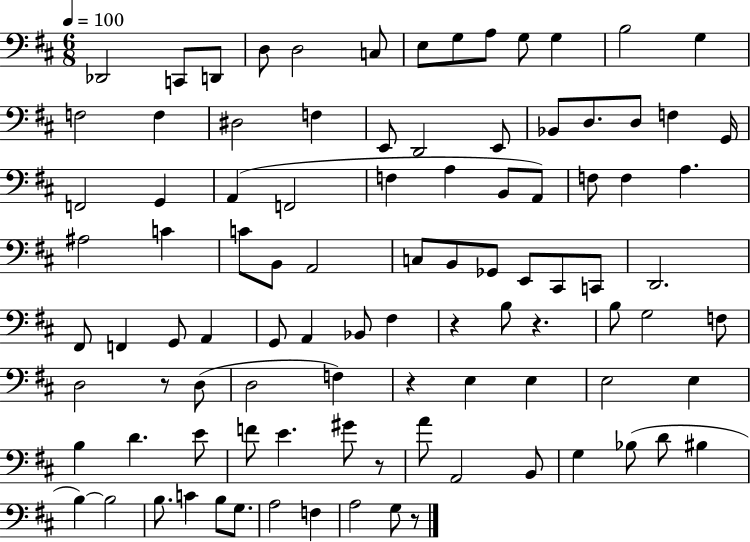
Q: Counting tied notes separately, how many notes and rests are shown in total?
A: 97